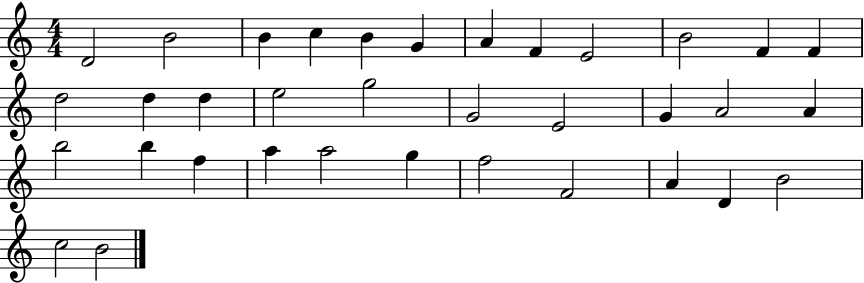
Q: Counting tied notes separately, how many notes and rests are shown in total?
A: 35